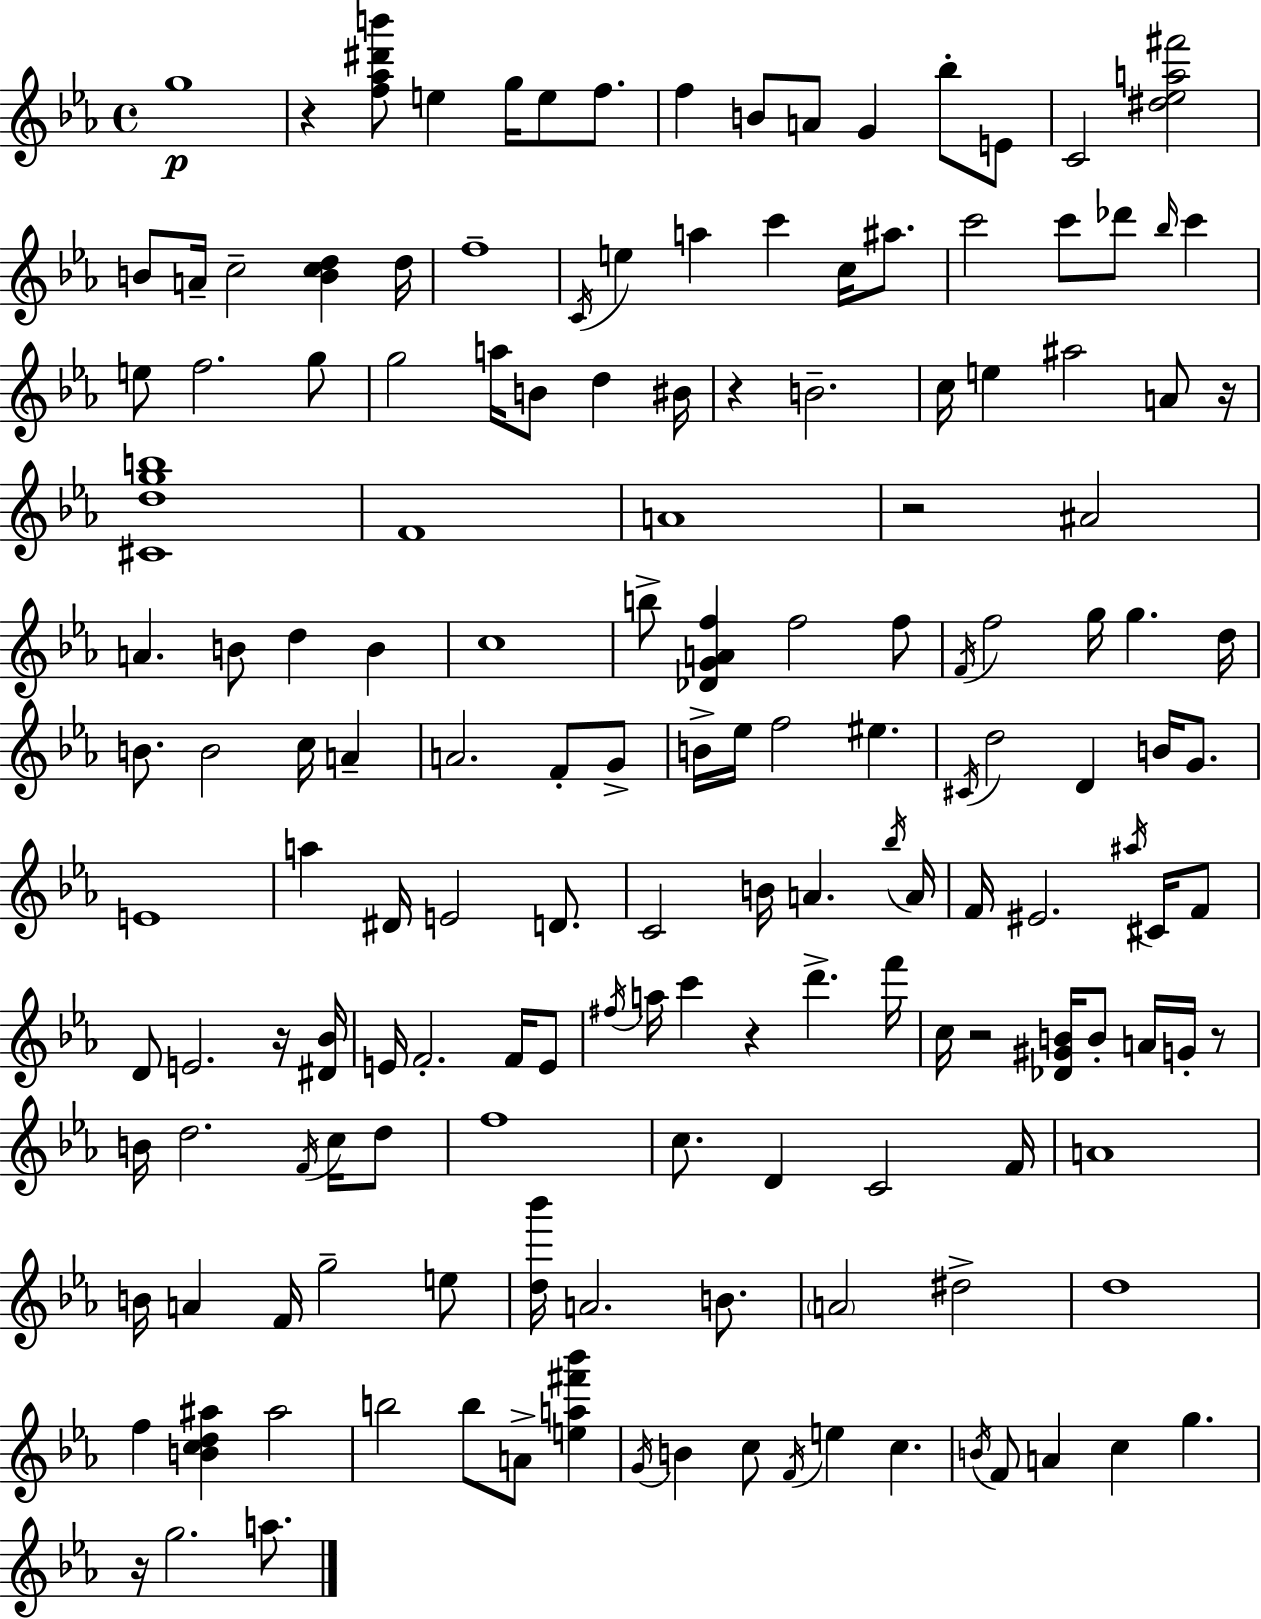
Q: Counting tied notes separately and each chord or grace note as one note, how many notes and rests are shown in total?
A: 161